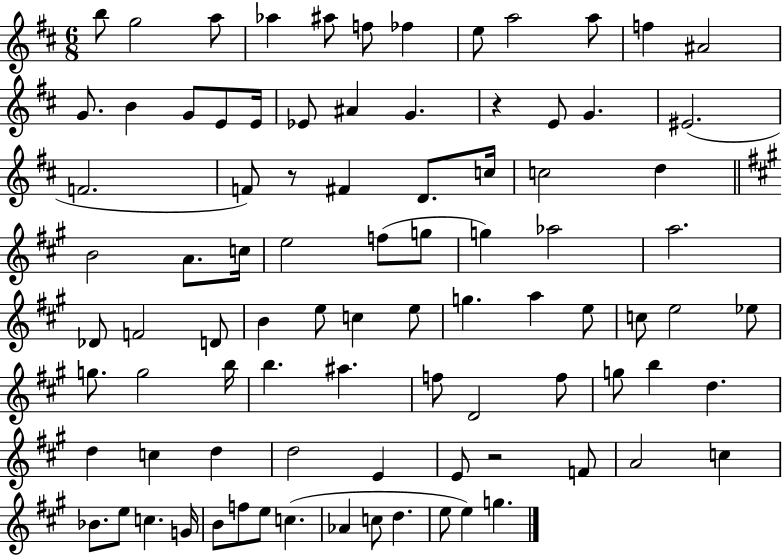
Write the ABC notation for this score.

X:1
T:
M:6/8
L:1/8
K:D
b g4 a | _a2 ^a =f _f2 | e a4 a | =f2 ^A4 |
G3/2 B2 G E E/2 | _E ^A2 G3 | z2 E G3 | (^E6 |
=F6 | =F) z ^F2 D3/2 =c/2 | =c4 d2 ||
K:A
B4 A3/2 =c/2 | e4 (=f =g | =g2) _a4 | a6 |
_D =F4 =D | B2 e =c2 e | =g3 a2 e | =c e4 _e |
=g3/2 =g4 b/2 | b3 ^a3 | =f D4 =f | =g b2 d3 |
d2 =c2 d2 | d4 E2 | E z4 =F | A4 =c2 |
_B3/2 e =c3 =G/2 | B =f e (=c3 | _A2 =c d3 | e e2) =g3 |]